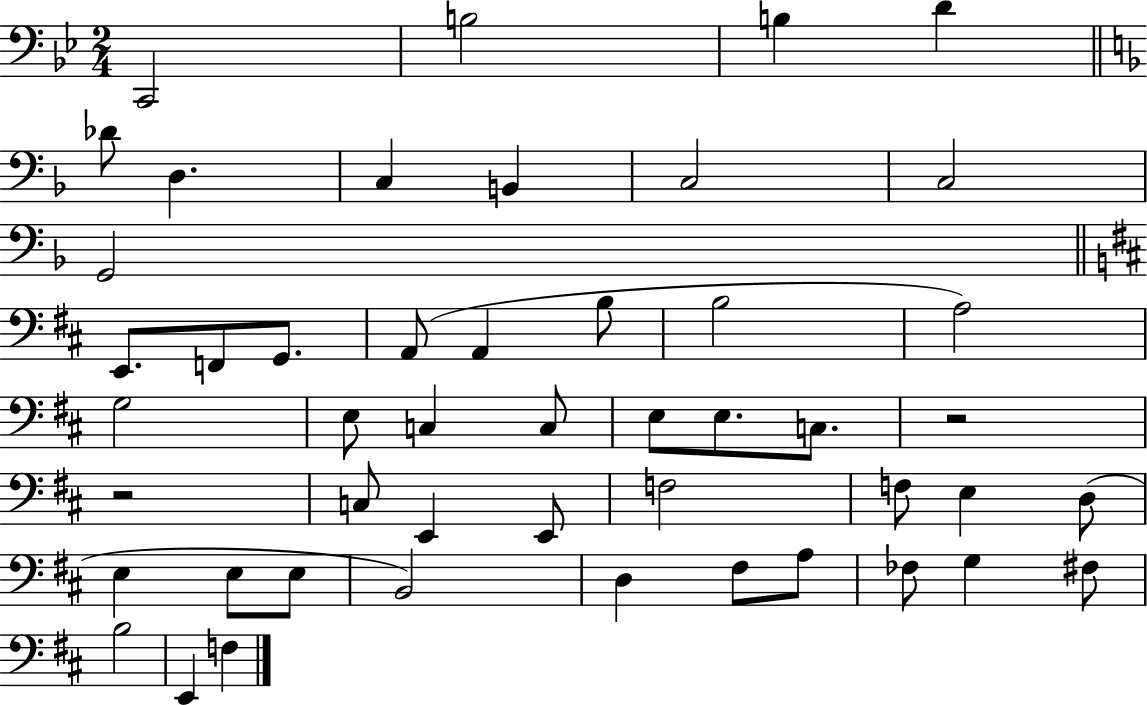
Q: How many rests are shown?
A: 2